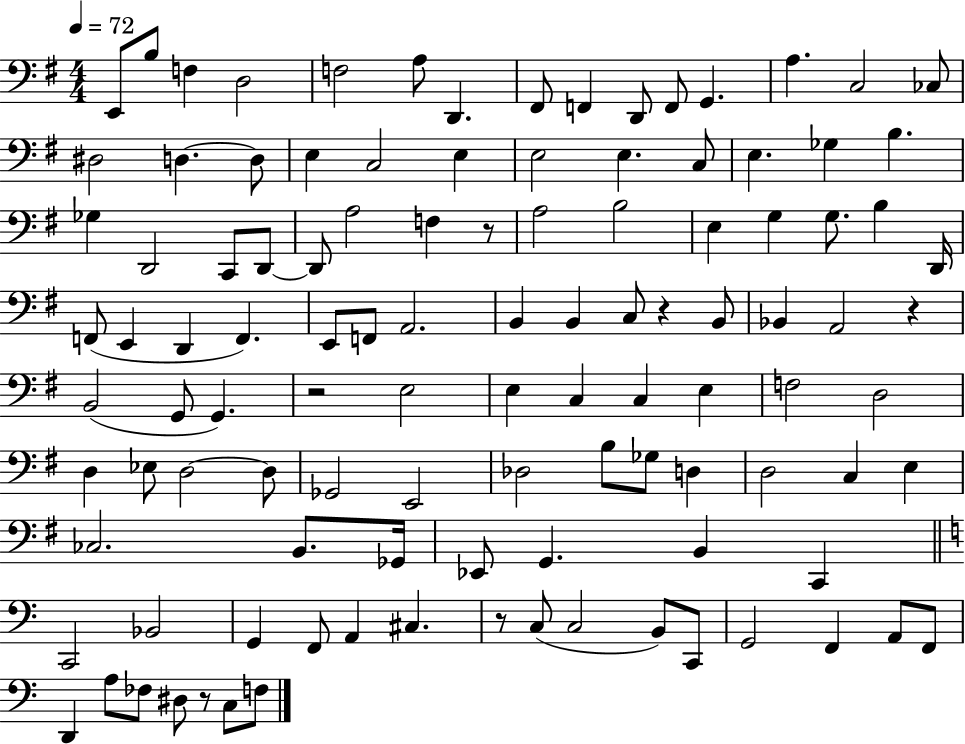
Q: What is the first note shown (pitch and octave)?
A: E2